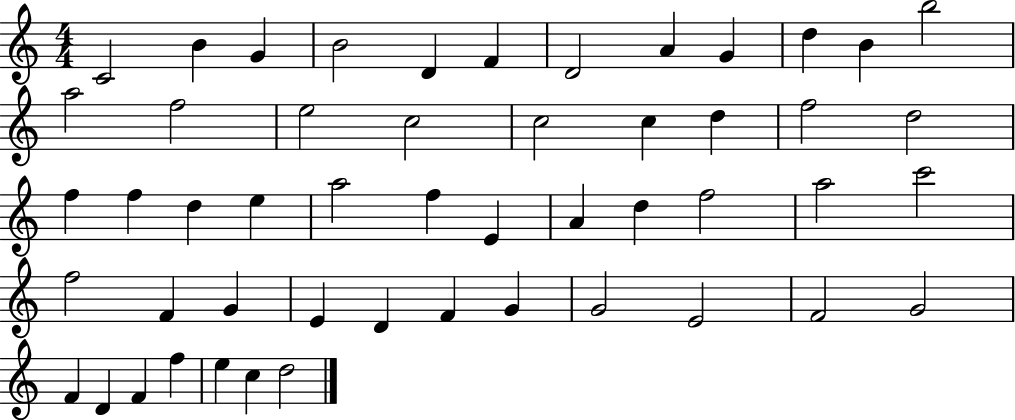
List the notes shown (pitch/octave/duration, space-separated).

C4/h B4/q G4/q B4/h D4/q F4/q D4/h A4/q G4/q D5/q B4/q B5/h A5/h F5/h E5/h C5/h C5/h C5/q D5/q F5/h D5/h F5/q F5/q D5/q E5/q A5/h F5/q E4/q A4/q D5/q F5/h A5/h C6/h F5/h F4/q G4/q E4/q D4/q F4/q G4/q G4/h E4/h F4/h G4/h F4/q D4/q F4/q F5/q E5/q C5/q D5/h